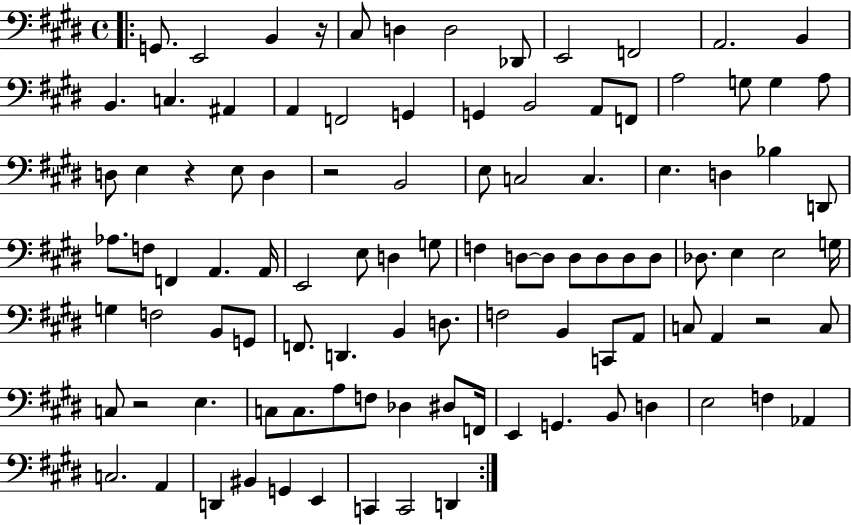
{
  \clef bass
  \time 4/4
  \defaultTimeSignature
  \key e \major
  \repeat volta 2 { \bar ".|:" g,8. e,2 b,4 r16 | cis8 d4 d2 des,8 | e,2 f,2 | a,2. b,4 | \break b,4. c4. ais,4 | a,4 f,2 g,4 | g,4 b,2 a,8 f,8 | a2 g8 g4 a8 | \break d8 e4 r4 e8 d4 | r2 b,2 | e8 c2 c4. | e4. d4 bes4 d,8 | \break aes8. f8 f,4 a,4. a,16 | e,2 e8 d4 g8 | f4 d8~ d8 d8 d8 d8 d8 | des8. e4 e2 g16 | \break g4 f2 b,8 g,8 | f,8. d,4. b,4 d8. | f2 b,4 c,8 a,8 | c8 a,4 r2 c8 | \break c8 r2 e4. | c8 c8. a8 f8 des4 dis8 f,16 | e,4 g,4. b,8 d4 | e2 f4 aes,4 | \break c2. a,4 | d,4 bis,4 g,4 e,4 | c,4 c,2 d,4 | }
}